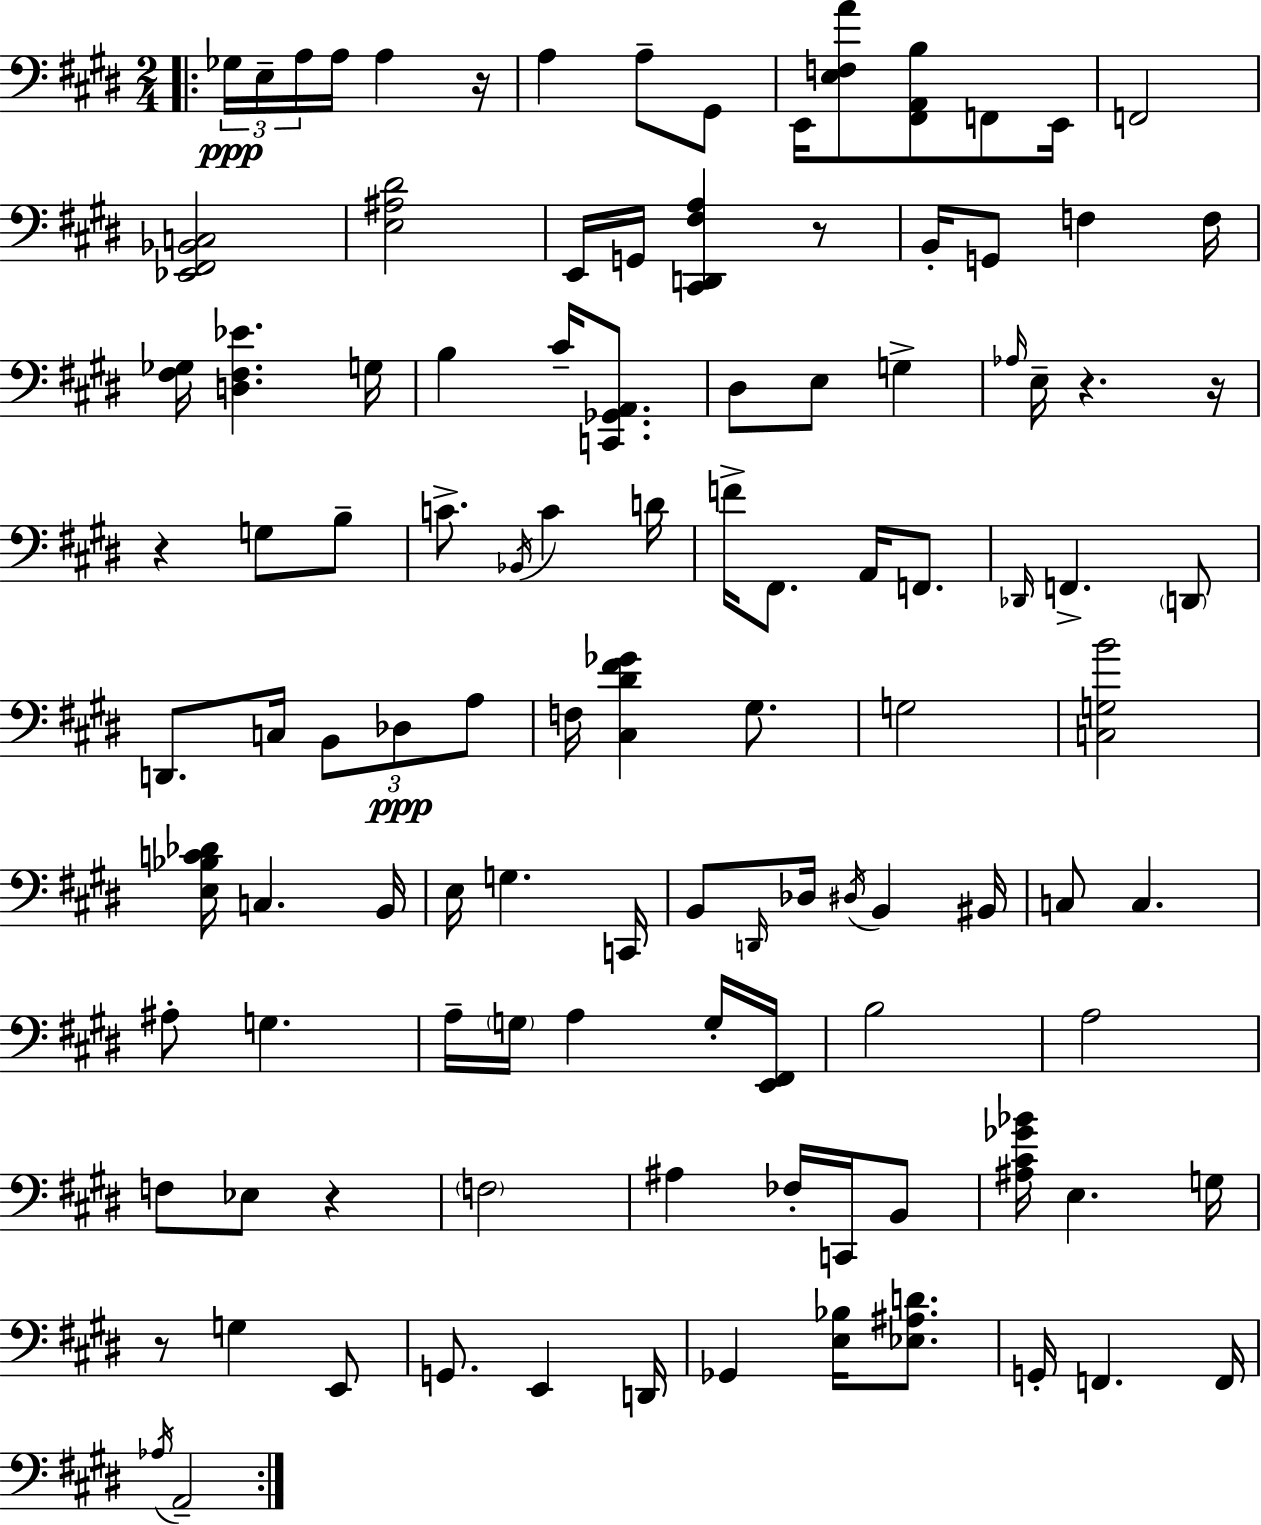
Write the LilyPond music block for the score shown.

{
  \clef bass
  \numericTimeSignature
  \time 2/4
  \key e \major
  \repeat volta 2 { \bar ".|:" \tuplet 3/2 { ges16\ppp e16-- a16 } a16 a4 r16 | a4 a8-- gis,8 | e,16 <e f a'>8 <fis, a, b>8 f,8 e,16 | f,2 | \break <ees, fis, bes, c>2 | <e ais dis'>2 | e,16 g,16 <cis, d, fis a>4 r8 | b,16-. g,8 f4 f16 | \break <fis ges>16 <d fis ees'>4. g16 | b4 cis'16-- <c, ges, a,>8. | dis8 e8 g4-> | \grace { aes16 } e16-- r4. r16 | \break r4 g8 b8-- | c'8.-> \acciaccatura { bes,16 } c'4 d'16 | f'16-> fis,8. a,16 f,8. | \grace { des,16 } f,4.-> \parenthesize d,8 | \break d,8. c16 \tuplet 3/2 { b,8 des8\ppp a8 } | f16 <cis dis' fis' ges'>4 gis8. | g2 | <c g b'>2 | \break <e bes c' des'>16 c4. b,16 | e16 g4. c,16 | b,8 \grace { d,16 } des16 \acciaccatura { dis16 } b,4 bis,16 | c8 c4. | \break ais8-. g4. | a16-- \parenthesize g16 a4 g16-. <e, fis,>16 | b2 | a2 | \break f8 ees8 r4 | \parenthesize f2 | ais4 fes16-. c,16 b,8 | <ais cis' ges' bes'>16 e4. g16 | \break r8 g4 e,8 | g,8. e,4 d,16 | ges,4 <e bes>16 <ees ais d'>8. | g,16-. f,4. f,16 | \break \acciaccatura { aes16 } a,2-- | }
}